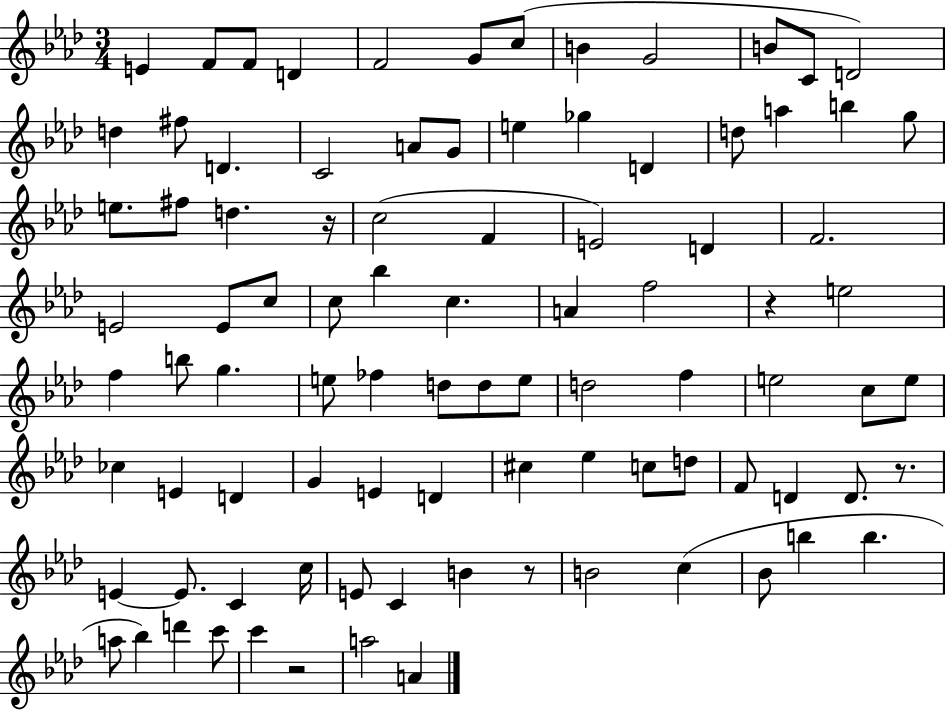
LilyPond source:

{
  \clef treble
  \numericTimeSignature
  \time 3/4
  \key aes \major
  e'4 f'8 f'8 d'4 | f'2 g'8 c''8( | b'4 g'2 | b'8 c'8 d'2) | \break d''4 fis''8 d'4. | c'2 a'8 g'8 | e''4 ges''4 d'4 | d''8 a''4 b''4 g''8 | \break e''8. fis''8 d''4. r16 | c''2( f'4 | e'2) d'4 | f'2. | \break e'2 e'8 c''8 | c''8 bes''4 c''4. | a'4 f''2 | r4 e''2 | \break f''4 b''8 g''4. | e''8 fes''4 d''8 d''8 e''8 | d''2 f''4 | e''2 c''8 e''8 | \break ces''4 e'4 d'4 | g'4 e'4 d'4 | cis''4 ees''4 c''8 d''8 | f'8 d'4 d'8. r8. | \break e'4~ e'8. c'4 c''16 | e'8 c'4 b'4 r8 | b'2 c''4( | bes'8 b''4 b''4. | \break a''8 bes''4) d'''4 c'''8 | c'''4 r2 | a''2 a'4 | \bar "|."
}